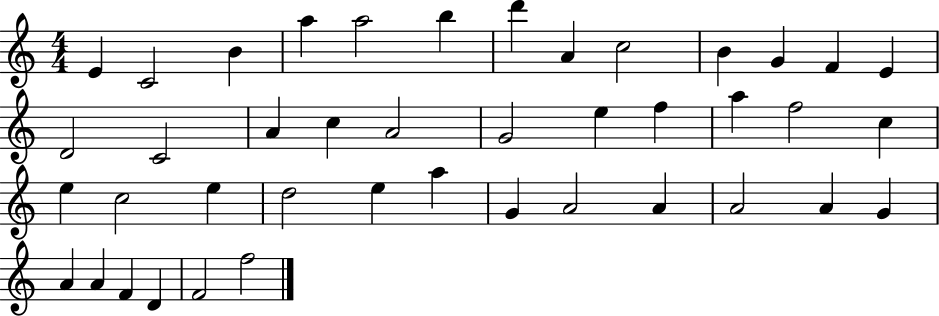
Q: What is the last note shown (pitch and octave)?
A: F5